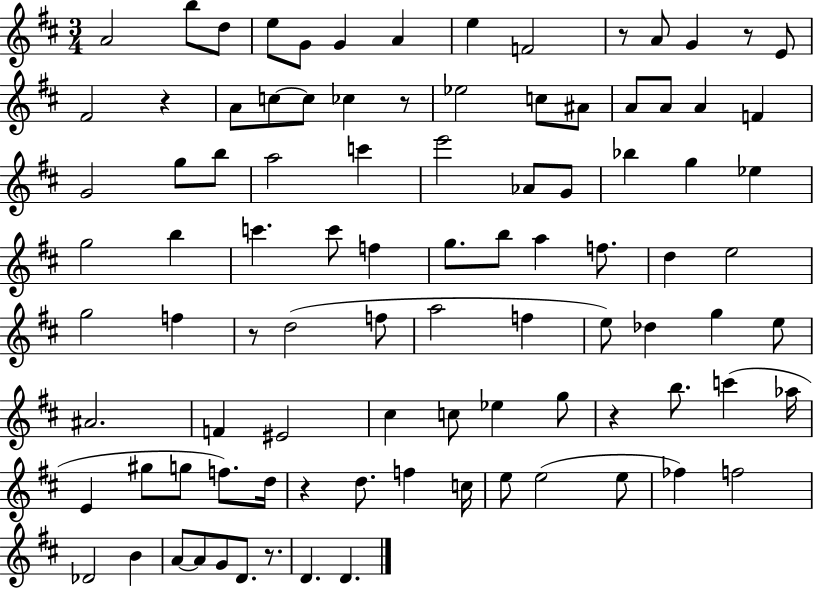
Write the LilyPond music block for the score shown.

{
  \clef treble
  \numericTimeSignature
  \time 3/4
  \key d \major
  a'2 b''8 d''8 | e''8 g'8 g'4 a'4 | e''4 f'2 | r8 a'8 g'4 r8 e'8 | \break fis'2 r4 | a'8 c''8~ c''8 ces''4 r8 | ees''2 c''8 ais'8 | a'8 a'8 a'4 f'4 | \break g'2 g''8 b''8 | a''2 c'''4 | e'''2 aes'8 g'8 | bes''4 g''4 ees''4 | \break g''2 b''4 | c'''4. c'''8 f''4 | g''8. b''8 a''4 f''8. | d''4 e''2 | \break g''2 f''4 | r8 d''2( f''8 | a''2 f''4 | e''8) des''4 g''4 e''8 | \break ais'2. | f'4 eis'2 | cis''4 c''8 ees''4 g''8 | r4 b''8. c'''4( aes''16 | \break e'4 gis''8 g''8 f''8.) d''16 | r4 d''8. f''4 c''16 | e''8 e''2( e''8 | fes''4) f''2 | \break des'2 b'4 | a'8~ a'8 g'8 d'8. r8. | d'4. d'4. | \bar "|."
}